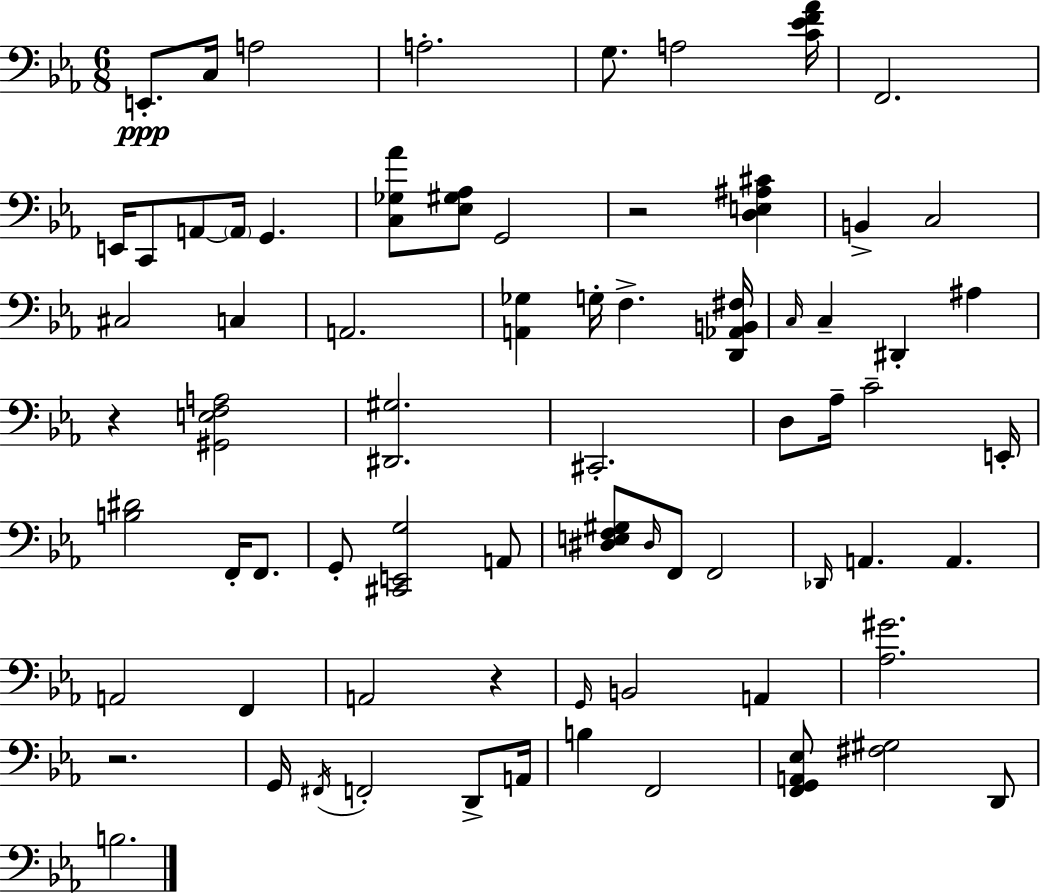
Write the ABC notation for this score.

X:1
T:
M:6/8
L:1/8
K:Eb clef=bass
!ppp!.=E,,3/2 C,/2 =A,4 | .=A,6 | G,3/2 =A,4 [CEF_A]/2 | F,,6 |
=E,,/2 C,, =A,,- =A,,/2 G,,3 | [C,_G,A] [E,^G,A,] =G,,4 | z4 [D,=E,^A,^C]2 | !accent!=B,,2 C,4 |
^C,4 =C,2 | =A,,6 | [=A,,_G,]2 .=G,/2 !accent!F,3 [D,,_A,,=B,,^F,]/2 | {C,/2} !tenuto!C,2 .^D,,2 ^A,2 |
z2 [^G,,=E,F,=A,]4 | [^D,,^G,]6 | .^C,,6 | D, !tenuto!A,/2 !tenuto!C4 .=E,,/2 |
[=B,^D]4 .F,,/2 F,,3/2 | .G,, [^C,,=E,,G,]4 =A,, | [^D,=E,F,^G,] {^D,/2} F,, F,,4 | {_D,,/2} =A,,3 =A,,3 |
=A,,4 F,,2 | =A,,4 z2 | {G,,/2} =B,,4 =A,,2 | [A,^G]6 |
z6 | G,,/2 {/^F,,/2} .=F,,4 !accent!D,, =A,,/2 | =B,2 F,,4 | [F,,G,,=A,,E,] [^F,^G,]4 D,, |
=B,6 |]